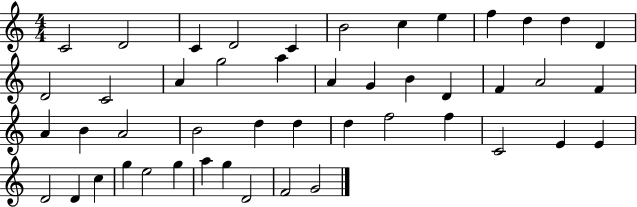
X:1
T:
M:4/4
L:1/8
K:C
C4 D4 | C2 D4 C2 | B4 c2 e2 | f2 d2 d2 D2 |
D4 C4 | A2 g4 a2 | A2 G2 B2 D2 | F2 A4 F2 |
A2 B2 A4 | B4 d2 d2 | d2 f4 f2 | C4 E2 E2 |
D4 D2 c2 | g2 e4 g2 | a2 g2 D4 | F4 G4 |]